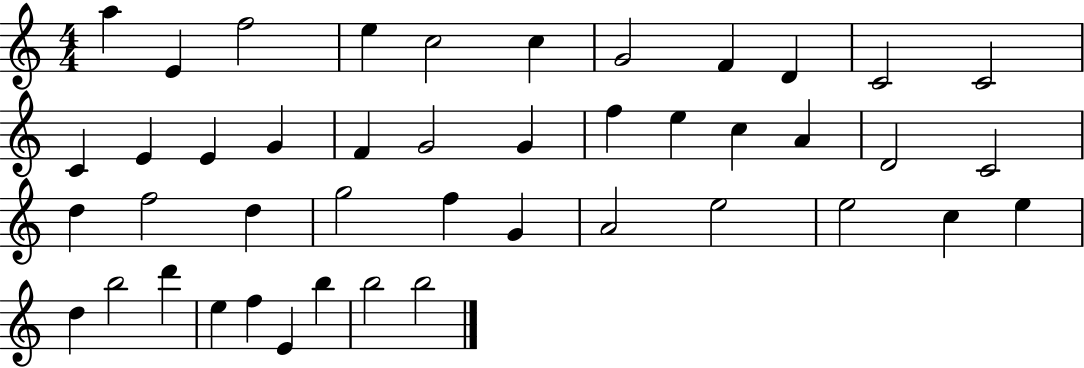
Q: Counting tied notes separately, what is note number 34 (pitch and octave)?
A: C5